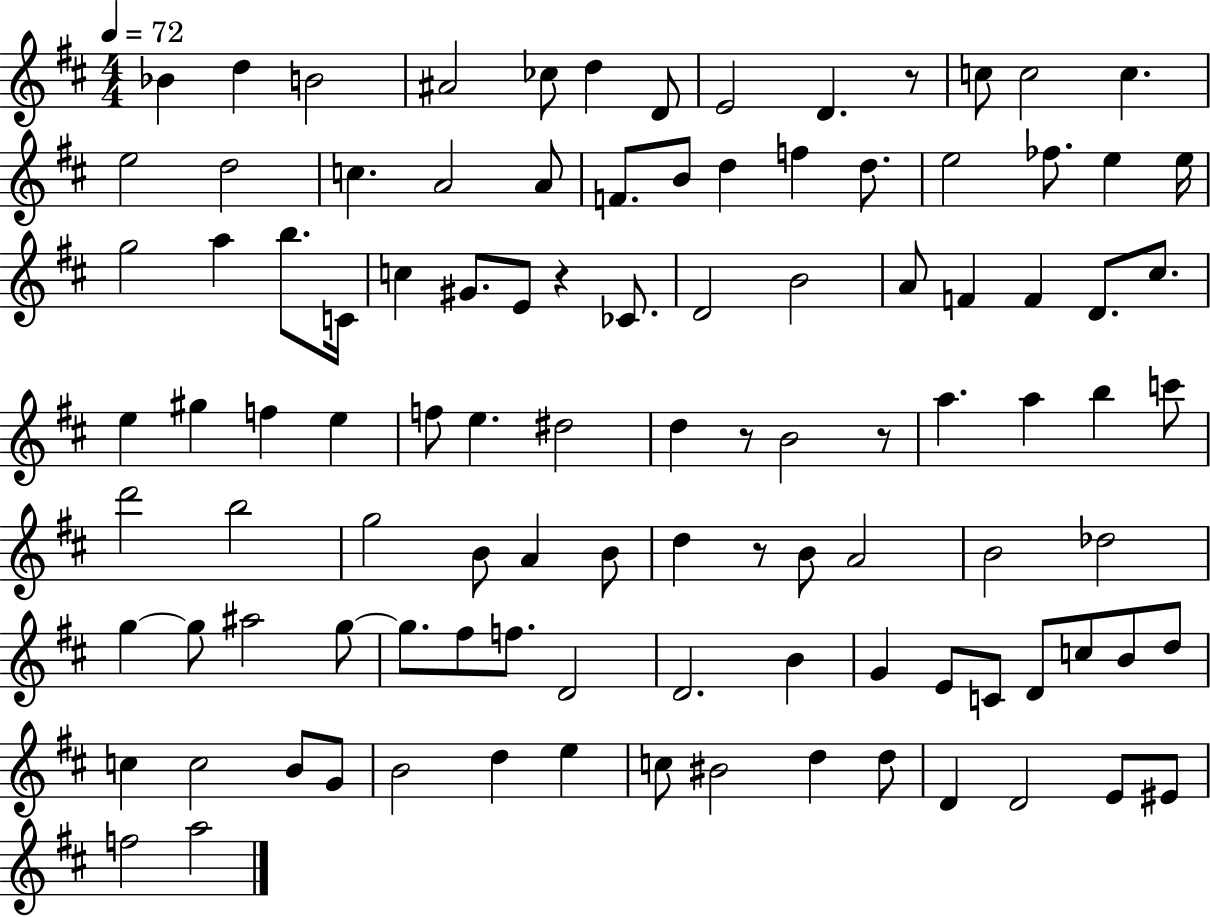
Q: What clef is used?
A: treble